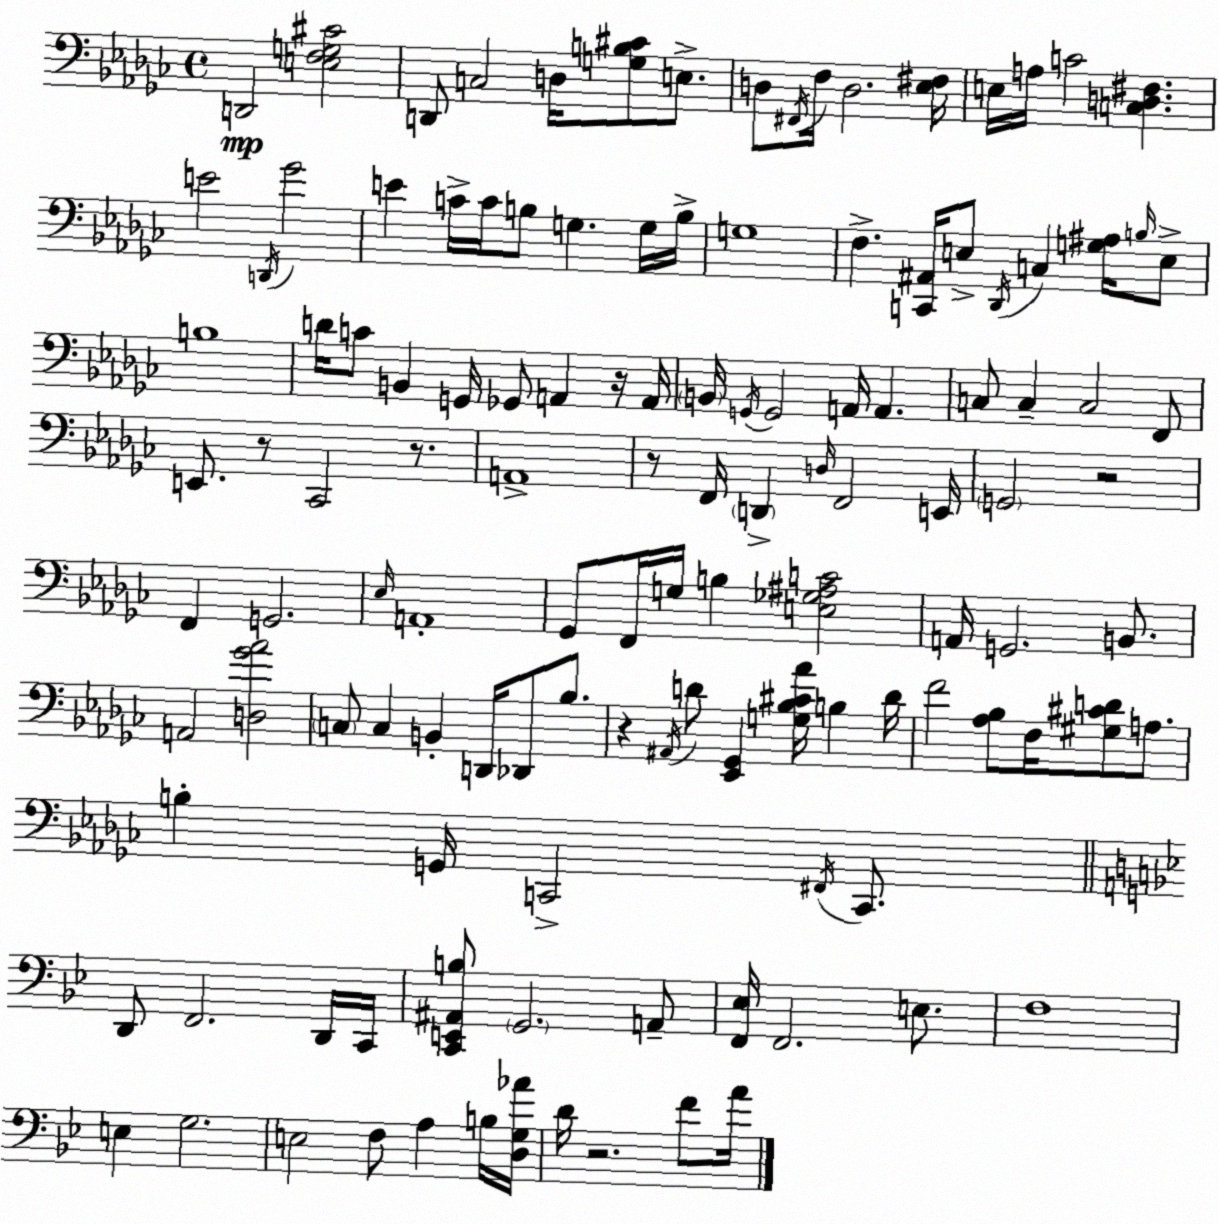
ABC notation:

X:1
T:
M:C
L:1/8
K:Ebm clef=bass
!mp!=D,,4 [=E,F,=G,^C]4 | =D,, =C,4 =D,/2 [=G,=B,^C] !accent!=E,3/2 | =D, {/^F,,/2} =F,/2 =D,6 [E,^F,]/2 | =E,/2 =A,/2 =C4 [=C,=D,^F,]3 |
=E4 {/=D,,/2} G4 | =E2 !accent!=C/2 =C/2 =B, =G,3 =G,/2 !accent!=B,/2 | =G,8 | !accent!F,3 [=C,,^A,,]/2 !accent!=E, {/D,,/2} =C,2 [=G,^A,]/2 {=B,/2} !accent!=E, |
=B,8 | =D/2 =C =B,,2 =G,,/2 _G,, =A,,2 z/2 =A,,/2 | =B,,/2 {/=G,,/2} =G,,4 =A,,/2 =A,,3 | =C, !tenuto!=C,2 =C,4 F,, |
=E,,3/2 z C,,4 z3/2 | !accent!=A,,8 | z F,,/2 !accent!=D,,2 {=D,/2} F,,4 =E,,/2 | =G,,4 z4 |
F,,2 =G,,6 | {E,/2} .=A,,8 | G,, F,,/2 =G,/2 =B,2 [=E,_G,^A,=C]4 | =A,,/2 =G,,6 =B,,3/2 |
=A,,4 [=D,G_A]4 | =C, =C,2 .=B,,2 =D,,/2 _D,, _B,3/2 | z2 {/^A,,/2} =D [E,,G,,]2 [=G,B,^C_A]/2 =B,2 =D/2 | F4 [A,B,] F,/2 [^G,^C=D] =A,3/2 |
.=B,2 =G,,/2 !accent!=C,,4 {/^F,,/2} =C,,3/2 ||
K:Bb clef=bass
D,, F,,6 D,,/2 C,,/2 | [C,,=E,,^A,,=B,] G,,6 !tenuto!=A,, | [F,,E,]/2 F,,6 =E,3/2 | F,8 |
=E,2 G,6 | =E,4 F, A,2 =B,/2 [D,G,_A]/2 | D/2 z6 F A/2 |]